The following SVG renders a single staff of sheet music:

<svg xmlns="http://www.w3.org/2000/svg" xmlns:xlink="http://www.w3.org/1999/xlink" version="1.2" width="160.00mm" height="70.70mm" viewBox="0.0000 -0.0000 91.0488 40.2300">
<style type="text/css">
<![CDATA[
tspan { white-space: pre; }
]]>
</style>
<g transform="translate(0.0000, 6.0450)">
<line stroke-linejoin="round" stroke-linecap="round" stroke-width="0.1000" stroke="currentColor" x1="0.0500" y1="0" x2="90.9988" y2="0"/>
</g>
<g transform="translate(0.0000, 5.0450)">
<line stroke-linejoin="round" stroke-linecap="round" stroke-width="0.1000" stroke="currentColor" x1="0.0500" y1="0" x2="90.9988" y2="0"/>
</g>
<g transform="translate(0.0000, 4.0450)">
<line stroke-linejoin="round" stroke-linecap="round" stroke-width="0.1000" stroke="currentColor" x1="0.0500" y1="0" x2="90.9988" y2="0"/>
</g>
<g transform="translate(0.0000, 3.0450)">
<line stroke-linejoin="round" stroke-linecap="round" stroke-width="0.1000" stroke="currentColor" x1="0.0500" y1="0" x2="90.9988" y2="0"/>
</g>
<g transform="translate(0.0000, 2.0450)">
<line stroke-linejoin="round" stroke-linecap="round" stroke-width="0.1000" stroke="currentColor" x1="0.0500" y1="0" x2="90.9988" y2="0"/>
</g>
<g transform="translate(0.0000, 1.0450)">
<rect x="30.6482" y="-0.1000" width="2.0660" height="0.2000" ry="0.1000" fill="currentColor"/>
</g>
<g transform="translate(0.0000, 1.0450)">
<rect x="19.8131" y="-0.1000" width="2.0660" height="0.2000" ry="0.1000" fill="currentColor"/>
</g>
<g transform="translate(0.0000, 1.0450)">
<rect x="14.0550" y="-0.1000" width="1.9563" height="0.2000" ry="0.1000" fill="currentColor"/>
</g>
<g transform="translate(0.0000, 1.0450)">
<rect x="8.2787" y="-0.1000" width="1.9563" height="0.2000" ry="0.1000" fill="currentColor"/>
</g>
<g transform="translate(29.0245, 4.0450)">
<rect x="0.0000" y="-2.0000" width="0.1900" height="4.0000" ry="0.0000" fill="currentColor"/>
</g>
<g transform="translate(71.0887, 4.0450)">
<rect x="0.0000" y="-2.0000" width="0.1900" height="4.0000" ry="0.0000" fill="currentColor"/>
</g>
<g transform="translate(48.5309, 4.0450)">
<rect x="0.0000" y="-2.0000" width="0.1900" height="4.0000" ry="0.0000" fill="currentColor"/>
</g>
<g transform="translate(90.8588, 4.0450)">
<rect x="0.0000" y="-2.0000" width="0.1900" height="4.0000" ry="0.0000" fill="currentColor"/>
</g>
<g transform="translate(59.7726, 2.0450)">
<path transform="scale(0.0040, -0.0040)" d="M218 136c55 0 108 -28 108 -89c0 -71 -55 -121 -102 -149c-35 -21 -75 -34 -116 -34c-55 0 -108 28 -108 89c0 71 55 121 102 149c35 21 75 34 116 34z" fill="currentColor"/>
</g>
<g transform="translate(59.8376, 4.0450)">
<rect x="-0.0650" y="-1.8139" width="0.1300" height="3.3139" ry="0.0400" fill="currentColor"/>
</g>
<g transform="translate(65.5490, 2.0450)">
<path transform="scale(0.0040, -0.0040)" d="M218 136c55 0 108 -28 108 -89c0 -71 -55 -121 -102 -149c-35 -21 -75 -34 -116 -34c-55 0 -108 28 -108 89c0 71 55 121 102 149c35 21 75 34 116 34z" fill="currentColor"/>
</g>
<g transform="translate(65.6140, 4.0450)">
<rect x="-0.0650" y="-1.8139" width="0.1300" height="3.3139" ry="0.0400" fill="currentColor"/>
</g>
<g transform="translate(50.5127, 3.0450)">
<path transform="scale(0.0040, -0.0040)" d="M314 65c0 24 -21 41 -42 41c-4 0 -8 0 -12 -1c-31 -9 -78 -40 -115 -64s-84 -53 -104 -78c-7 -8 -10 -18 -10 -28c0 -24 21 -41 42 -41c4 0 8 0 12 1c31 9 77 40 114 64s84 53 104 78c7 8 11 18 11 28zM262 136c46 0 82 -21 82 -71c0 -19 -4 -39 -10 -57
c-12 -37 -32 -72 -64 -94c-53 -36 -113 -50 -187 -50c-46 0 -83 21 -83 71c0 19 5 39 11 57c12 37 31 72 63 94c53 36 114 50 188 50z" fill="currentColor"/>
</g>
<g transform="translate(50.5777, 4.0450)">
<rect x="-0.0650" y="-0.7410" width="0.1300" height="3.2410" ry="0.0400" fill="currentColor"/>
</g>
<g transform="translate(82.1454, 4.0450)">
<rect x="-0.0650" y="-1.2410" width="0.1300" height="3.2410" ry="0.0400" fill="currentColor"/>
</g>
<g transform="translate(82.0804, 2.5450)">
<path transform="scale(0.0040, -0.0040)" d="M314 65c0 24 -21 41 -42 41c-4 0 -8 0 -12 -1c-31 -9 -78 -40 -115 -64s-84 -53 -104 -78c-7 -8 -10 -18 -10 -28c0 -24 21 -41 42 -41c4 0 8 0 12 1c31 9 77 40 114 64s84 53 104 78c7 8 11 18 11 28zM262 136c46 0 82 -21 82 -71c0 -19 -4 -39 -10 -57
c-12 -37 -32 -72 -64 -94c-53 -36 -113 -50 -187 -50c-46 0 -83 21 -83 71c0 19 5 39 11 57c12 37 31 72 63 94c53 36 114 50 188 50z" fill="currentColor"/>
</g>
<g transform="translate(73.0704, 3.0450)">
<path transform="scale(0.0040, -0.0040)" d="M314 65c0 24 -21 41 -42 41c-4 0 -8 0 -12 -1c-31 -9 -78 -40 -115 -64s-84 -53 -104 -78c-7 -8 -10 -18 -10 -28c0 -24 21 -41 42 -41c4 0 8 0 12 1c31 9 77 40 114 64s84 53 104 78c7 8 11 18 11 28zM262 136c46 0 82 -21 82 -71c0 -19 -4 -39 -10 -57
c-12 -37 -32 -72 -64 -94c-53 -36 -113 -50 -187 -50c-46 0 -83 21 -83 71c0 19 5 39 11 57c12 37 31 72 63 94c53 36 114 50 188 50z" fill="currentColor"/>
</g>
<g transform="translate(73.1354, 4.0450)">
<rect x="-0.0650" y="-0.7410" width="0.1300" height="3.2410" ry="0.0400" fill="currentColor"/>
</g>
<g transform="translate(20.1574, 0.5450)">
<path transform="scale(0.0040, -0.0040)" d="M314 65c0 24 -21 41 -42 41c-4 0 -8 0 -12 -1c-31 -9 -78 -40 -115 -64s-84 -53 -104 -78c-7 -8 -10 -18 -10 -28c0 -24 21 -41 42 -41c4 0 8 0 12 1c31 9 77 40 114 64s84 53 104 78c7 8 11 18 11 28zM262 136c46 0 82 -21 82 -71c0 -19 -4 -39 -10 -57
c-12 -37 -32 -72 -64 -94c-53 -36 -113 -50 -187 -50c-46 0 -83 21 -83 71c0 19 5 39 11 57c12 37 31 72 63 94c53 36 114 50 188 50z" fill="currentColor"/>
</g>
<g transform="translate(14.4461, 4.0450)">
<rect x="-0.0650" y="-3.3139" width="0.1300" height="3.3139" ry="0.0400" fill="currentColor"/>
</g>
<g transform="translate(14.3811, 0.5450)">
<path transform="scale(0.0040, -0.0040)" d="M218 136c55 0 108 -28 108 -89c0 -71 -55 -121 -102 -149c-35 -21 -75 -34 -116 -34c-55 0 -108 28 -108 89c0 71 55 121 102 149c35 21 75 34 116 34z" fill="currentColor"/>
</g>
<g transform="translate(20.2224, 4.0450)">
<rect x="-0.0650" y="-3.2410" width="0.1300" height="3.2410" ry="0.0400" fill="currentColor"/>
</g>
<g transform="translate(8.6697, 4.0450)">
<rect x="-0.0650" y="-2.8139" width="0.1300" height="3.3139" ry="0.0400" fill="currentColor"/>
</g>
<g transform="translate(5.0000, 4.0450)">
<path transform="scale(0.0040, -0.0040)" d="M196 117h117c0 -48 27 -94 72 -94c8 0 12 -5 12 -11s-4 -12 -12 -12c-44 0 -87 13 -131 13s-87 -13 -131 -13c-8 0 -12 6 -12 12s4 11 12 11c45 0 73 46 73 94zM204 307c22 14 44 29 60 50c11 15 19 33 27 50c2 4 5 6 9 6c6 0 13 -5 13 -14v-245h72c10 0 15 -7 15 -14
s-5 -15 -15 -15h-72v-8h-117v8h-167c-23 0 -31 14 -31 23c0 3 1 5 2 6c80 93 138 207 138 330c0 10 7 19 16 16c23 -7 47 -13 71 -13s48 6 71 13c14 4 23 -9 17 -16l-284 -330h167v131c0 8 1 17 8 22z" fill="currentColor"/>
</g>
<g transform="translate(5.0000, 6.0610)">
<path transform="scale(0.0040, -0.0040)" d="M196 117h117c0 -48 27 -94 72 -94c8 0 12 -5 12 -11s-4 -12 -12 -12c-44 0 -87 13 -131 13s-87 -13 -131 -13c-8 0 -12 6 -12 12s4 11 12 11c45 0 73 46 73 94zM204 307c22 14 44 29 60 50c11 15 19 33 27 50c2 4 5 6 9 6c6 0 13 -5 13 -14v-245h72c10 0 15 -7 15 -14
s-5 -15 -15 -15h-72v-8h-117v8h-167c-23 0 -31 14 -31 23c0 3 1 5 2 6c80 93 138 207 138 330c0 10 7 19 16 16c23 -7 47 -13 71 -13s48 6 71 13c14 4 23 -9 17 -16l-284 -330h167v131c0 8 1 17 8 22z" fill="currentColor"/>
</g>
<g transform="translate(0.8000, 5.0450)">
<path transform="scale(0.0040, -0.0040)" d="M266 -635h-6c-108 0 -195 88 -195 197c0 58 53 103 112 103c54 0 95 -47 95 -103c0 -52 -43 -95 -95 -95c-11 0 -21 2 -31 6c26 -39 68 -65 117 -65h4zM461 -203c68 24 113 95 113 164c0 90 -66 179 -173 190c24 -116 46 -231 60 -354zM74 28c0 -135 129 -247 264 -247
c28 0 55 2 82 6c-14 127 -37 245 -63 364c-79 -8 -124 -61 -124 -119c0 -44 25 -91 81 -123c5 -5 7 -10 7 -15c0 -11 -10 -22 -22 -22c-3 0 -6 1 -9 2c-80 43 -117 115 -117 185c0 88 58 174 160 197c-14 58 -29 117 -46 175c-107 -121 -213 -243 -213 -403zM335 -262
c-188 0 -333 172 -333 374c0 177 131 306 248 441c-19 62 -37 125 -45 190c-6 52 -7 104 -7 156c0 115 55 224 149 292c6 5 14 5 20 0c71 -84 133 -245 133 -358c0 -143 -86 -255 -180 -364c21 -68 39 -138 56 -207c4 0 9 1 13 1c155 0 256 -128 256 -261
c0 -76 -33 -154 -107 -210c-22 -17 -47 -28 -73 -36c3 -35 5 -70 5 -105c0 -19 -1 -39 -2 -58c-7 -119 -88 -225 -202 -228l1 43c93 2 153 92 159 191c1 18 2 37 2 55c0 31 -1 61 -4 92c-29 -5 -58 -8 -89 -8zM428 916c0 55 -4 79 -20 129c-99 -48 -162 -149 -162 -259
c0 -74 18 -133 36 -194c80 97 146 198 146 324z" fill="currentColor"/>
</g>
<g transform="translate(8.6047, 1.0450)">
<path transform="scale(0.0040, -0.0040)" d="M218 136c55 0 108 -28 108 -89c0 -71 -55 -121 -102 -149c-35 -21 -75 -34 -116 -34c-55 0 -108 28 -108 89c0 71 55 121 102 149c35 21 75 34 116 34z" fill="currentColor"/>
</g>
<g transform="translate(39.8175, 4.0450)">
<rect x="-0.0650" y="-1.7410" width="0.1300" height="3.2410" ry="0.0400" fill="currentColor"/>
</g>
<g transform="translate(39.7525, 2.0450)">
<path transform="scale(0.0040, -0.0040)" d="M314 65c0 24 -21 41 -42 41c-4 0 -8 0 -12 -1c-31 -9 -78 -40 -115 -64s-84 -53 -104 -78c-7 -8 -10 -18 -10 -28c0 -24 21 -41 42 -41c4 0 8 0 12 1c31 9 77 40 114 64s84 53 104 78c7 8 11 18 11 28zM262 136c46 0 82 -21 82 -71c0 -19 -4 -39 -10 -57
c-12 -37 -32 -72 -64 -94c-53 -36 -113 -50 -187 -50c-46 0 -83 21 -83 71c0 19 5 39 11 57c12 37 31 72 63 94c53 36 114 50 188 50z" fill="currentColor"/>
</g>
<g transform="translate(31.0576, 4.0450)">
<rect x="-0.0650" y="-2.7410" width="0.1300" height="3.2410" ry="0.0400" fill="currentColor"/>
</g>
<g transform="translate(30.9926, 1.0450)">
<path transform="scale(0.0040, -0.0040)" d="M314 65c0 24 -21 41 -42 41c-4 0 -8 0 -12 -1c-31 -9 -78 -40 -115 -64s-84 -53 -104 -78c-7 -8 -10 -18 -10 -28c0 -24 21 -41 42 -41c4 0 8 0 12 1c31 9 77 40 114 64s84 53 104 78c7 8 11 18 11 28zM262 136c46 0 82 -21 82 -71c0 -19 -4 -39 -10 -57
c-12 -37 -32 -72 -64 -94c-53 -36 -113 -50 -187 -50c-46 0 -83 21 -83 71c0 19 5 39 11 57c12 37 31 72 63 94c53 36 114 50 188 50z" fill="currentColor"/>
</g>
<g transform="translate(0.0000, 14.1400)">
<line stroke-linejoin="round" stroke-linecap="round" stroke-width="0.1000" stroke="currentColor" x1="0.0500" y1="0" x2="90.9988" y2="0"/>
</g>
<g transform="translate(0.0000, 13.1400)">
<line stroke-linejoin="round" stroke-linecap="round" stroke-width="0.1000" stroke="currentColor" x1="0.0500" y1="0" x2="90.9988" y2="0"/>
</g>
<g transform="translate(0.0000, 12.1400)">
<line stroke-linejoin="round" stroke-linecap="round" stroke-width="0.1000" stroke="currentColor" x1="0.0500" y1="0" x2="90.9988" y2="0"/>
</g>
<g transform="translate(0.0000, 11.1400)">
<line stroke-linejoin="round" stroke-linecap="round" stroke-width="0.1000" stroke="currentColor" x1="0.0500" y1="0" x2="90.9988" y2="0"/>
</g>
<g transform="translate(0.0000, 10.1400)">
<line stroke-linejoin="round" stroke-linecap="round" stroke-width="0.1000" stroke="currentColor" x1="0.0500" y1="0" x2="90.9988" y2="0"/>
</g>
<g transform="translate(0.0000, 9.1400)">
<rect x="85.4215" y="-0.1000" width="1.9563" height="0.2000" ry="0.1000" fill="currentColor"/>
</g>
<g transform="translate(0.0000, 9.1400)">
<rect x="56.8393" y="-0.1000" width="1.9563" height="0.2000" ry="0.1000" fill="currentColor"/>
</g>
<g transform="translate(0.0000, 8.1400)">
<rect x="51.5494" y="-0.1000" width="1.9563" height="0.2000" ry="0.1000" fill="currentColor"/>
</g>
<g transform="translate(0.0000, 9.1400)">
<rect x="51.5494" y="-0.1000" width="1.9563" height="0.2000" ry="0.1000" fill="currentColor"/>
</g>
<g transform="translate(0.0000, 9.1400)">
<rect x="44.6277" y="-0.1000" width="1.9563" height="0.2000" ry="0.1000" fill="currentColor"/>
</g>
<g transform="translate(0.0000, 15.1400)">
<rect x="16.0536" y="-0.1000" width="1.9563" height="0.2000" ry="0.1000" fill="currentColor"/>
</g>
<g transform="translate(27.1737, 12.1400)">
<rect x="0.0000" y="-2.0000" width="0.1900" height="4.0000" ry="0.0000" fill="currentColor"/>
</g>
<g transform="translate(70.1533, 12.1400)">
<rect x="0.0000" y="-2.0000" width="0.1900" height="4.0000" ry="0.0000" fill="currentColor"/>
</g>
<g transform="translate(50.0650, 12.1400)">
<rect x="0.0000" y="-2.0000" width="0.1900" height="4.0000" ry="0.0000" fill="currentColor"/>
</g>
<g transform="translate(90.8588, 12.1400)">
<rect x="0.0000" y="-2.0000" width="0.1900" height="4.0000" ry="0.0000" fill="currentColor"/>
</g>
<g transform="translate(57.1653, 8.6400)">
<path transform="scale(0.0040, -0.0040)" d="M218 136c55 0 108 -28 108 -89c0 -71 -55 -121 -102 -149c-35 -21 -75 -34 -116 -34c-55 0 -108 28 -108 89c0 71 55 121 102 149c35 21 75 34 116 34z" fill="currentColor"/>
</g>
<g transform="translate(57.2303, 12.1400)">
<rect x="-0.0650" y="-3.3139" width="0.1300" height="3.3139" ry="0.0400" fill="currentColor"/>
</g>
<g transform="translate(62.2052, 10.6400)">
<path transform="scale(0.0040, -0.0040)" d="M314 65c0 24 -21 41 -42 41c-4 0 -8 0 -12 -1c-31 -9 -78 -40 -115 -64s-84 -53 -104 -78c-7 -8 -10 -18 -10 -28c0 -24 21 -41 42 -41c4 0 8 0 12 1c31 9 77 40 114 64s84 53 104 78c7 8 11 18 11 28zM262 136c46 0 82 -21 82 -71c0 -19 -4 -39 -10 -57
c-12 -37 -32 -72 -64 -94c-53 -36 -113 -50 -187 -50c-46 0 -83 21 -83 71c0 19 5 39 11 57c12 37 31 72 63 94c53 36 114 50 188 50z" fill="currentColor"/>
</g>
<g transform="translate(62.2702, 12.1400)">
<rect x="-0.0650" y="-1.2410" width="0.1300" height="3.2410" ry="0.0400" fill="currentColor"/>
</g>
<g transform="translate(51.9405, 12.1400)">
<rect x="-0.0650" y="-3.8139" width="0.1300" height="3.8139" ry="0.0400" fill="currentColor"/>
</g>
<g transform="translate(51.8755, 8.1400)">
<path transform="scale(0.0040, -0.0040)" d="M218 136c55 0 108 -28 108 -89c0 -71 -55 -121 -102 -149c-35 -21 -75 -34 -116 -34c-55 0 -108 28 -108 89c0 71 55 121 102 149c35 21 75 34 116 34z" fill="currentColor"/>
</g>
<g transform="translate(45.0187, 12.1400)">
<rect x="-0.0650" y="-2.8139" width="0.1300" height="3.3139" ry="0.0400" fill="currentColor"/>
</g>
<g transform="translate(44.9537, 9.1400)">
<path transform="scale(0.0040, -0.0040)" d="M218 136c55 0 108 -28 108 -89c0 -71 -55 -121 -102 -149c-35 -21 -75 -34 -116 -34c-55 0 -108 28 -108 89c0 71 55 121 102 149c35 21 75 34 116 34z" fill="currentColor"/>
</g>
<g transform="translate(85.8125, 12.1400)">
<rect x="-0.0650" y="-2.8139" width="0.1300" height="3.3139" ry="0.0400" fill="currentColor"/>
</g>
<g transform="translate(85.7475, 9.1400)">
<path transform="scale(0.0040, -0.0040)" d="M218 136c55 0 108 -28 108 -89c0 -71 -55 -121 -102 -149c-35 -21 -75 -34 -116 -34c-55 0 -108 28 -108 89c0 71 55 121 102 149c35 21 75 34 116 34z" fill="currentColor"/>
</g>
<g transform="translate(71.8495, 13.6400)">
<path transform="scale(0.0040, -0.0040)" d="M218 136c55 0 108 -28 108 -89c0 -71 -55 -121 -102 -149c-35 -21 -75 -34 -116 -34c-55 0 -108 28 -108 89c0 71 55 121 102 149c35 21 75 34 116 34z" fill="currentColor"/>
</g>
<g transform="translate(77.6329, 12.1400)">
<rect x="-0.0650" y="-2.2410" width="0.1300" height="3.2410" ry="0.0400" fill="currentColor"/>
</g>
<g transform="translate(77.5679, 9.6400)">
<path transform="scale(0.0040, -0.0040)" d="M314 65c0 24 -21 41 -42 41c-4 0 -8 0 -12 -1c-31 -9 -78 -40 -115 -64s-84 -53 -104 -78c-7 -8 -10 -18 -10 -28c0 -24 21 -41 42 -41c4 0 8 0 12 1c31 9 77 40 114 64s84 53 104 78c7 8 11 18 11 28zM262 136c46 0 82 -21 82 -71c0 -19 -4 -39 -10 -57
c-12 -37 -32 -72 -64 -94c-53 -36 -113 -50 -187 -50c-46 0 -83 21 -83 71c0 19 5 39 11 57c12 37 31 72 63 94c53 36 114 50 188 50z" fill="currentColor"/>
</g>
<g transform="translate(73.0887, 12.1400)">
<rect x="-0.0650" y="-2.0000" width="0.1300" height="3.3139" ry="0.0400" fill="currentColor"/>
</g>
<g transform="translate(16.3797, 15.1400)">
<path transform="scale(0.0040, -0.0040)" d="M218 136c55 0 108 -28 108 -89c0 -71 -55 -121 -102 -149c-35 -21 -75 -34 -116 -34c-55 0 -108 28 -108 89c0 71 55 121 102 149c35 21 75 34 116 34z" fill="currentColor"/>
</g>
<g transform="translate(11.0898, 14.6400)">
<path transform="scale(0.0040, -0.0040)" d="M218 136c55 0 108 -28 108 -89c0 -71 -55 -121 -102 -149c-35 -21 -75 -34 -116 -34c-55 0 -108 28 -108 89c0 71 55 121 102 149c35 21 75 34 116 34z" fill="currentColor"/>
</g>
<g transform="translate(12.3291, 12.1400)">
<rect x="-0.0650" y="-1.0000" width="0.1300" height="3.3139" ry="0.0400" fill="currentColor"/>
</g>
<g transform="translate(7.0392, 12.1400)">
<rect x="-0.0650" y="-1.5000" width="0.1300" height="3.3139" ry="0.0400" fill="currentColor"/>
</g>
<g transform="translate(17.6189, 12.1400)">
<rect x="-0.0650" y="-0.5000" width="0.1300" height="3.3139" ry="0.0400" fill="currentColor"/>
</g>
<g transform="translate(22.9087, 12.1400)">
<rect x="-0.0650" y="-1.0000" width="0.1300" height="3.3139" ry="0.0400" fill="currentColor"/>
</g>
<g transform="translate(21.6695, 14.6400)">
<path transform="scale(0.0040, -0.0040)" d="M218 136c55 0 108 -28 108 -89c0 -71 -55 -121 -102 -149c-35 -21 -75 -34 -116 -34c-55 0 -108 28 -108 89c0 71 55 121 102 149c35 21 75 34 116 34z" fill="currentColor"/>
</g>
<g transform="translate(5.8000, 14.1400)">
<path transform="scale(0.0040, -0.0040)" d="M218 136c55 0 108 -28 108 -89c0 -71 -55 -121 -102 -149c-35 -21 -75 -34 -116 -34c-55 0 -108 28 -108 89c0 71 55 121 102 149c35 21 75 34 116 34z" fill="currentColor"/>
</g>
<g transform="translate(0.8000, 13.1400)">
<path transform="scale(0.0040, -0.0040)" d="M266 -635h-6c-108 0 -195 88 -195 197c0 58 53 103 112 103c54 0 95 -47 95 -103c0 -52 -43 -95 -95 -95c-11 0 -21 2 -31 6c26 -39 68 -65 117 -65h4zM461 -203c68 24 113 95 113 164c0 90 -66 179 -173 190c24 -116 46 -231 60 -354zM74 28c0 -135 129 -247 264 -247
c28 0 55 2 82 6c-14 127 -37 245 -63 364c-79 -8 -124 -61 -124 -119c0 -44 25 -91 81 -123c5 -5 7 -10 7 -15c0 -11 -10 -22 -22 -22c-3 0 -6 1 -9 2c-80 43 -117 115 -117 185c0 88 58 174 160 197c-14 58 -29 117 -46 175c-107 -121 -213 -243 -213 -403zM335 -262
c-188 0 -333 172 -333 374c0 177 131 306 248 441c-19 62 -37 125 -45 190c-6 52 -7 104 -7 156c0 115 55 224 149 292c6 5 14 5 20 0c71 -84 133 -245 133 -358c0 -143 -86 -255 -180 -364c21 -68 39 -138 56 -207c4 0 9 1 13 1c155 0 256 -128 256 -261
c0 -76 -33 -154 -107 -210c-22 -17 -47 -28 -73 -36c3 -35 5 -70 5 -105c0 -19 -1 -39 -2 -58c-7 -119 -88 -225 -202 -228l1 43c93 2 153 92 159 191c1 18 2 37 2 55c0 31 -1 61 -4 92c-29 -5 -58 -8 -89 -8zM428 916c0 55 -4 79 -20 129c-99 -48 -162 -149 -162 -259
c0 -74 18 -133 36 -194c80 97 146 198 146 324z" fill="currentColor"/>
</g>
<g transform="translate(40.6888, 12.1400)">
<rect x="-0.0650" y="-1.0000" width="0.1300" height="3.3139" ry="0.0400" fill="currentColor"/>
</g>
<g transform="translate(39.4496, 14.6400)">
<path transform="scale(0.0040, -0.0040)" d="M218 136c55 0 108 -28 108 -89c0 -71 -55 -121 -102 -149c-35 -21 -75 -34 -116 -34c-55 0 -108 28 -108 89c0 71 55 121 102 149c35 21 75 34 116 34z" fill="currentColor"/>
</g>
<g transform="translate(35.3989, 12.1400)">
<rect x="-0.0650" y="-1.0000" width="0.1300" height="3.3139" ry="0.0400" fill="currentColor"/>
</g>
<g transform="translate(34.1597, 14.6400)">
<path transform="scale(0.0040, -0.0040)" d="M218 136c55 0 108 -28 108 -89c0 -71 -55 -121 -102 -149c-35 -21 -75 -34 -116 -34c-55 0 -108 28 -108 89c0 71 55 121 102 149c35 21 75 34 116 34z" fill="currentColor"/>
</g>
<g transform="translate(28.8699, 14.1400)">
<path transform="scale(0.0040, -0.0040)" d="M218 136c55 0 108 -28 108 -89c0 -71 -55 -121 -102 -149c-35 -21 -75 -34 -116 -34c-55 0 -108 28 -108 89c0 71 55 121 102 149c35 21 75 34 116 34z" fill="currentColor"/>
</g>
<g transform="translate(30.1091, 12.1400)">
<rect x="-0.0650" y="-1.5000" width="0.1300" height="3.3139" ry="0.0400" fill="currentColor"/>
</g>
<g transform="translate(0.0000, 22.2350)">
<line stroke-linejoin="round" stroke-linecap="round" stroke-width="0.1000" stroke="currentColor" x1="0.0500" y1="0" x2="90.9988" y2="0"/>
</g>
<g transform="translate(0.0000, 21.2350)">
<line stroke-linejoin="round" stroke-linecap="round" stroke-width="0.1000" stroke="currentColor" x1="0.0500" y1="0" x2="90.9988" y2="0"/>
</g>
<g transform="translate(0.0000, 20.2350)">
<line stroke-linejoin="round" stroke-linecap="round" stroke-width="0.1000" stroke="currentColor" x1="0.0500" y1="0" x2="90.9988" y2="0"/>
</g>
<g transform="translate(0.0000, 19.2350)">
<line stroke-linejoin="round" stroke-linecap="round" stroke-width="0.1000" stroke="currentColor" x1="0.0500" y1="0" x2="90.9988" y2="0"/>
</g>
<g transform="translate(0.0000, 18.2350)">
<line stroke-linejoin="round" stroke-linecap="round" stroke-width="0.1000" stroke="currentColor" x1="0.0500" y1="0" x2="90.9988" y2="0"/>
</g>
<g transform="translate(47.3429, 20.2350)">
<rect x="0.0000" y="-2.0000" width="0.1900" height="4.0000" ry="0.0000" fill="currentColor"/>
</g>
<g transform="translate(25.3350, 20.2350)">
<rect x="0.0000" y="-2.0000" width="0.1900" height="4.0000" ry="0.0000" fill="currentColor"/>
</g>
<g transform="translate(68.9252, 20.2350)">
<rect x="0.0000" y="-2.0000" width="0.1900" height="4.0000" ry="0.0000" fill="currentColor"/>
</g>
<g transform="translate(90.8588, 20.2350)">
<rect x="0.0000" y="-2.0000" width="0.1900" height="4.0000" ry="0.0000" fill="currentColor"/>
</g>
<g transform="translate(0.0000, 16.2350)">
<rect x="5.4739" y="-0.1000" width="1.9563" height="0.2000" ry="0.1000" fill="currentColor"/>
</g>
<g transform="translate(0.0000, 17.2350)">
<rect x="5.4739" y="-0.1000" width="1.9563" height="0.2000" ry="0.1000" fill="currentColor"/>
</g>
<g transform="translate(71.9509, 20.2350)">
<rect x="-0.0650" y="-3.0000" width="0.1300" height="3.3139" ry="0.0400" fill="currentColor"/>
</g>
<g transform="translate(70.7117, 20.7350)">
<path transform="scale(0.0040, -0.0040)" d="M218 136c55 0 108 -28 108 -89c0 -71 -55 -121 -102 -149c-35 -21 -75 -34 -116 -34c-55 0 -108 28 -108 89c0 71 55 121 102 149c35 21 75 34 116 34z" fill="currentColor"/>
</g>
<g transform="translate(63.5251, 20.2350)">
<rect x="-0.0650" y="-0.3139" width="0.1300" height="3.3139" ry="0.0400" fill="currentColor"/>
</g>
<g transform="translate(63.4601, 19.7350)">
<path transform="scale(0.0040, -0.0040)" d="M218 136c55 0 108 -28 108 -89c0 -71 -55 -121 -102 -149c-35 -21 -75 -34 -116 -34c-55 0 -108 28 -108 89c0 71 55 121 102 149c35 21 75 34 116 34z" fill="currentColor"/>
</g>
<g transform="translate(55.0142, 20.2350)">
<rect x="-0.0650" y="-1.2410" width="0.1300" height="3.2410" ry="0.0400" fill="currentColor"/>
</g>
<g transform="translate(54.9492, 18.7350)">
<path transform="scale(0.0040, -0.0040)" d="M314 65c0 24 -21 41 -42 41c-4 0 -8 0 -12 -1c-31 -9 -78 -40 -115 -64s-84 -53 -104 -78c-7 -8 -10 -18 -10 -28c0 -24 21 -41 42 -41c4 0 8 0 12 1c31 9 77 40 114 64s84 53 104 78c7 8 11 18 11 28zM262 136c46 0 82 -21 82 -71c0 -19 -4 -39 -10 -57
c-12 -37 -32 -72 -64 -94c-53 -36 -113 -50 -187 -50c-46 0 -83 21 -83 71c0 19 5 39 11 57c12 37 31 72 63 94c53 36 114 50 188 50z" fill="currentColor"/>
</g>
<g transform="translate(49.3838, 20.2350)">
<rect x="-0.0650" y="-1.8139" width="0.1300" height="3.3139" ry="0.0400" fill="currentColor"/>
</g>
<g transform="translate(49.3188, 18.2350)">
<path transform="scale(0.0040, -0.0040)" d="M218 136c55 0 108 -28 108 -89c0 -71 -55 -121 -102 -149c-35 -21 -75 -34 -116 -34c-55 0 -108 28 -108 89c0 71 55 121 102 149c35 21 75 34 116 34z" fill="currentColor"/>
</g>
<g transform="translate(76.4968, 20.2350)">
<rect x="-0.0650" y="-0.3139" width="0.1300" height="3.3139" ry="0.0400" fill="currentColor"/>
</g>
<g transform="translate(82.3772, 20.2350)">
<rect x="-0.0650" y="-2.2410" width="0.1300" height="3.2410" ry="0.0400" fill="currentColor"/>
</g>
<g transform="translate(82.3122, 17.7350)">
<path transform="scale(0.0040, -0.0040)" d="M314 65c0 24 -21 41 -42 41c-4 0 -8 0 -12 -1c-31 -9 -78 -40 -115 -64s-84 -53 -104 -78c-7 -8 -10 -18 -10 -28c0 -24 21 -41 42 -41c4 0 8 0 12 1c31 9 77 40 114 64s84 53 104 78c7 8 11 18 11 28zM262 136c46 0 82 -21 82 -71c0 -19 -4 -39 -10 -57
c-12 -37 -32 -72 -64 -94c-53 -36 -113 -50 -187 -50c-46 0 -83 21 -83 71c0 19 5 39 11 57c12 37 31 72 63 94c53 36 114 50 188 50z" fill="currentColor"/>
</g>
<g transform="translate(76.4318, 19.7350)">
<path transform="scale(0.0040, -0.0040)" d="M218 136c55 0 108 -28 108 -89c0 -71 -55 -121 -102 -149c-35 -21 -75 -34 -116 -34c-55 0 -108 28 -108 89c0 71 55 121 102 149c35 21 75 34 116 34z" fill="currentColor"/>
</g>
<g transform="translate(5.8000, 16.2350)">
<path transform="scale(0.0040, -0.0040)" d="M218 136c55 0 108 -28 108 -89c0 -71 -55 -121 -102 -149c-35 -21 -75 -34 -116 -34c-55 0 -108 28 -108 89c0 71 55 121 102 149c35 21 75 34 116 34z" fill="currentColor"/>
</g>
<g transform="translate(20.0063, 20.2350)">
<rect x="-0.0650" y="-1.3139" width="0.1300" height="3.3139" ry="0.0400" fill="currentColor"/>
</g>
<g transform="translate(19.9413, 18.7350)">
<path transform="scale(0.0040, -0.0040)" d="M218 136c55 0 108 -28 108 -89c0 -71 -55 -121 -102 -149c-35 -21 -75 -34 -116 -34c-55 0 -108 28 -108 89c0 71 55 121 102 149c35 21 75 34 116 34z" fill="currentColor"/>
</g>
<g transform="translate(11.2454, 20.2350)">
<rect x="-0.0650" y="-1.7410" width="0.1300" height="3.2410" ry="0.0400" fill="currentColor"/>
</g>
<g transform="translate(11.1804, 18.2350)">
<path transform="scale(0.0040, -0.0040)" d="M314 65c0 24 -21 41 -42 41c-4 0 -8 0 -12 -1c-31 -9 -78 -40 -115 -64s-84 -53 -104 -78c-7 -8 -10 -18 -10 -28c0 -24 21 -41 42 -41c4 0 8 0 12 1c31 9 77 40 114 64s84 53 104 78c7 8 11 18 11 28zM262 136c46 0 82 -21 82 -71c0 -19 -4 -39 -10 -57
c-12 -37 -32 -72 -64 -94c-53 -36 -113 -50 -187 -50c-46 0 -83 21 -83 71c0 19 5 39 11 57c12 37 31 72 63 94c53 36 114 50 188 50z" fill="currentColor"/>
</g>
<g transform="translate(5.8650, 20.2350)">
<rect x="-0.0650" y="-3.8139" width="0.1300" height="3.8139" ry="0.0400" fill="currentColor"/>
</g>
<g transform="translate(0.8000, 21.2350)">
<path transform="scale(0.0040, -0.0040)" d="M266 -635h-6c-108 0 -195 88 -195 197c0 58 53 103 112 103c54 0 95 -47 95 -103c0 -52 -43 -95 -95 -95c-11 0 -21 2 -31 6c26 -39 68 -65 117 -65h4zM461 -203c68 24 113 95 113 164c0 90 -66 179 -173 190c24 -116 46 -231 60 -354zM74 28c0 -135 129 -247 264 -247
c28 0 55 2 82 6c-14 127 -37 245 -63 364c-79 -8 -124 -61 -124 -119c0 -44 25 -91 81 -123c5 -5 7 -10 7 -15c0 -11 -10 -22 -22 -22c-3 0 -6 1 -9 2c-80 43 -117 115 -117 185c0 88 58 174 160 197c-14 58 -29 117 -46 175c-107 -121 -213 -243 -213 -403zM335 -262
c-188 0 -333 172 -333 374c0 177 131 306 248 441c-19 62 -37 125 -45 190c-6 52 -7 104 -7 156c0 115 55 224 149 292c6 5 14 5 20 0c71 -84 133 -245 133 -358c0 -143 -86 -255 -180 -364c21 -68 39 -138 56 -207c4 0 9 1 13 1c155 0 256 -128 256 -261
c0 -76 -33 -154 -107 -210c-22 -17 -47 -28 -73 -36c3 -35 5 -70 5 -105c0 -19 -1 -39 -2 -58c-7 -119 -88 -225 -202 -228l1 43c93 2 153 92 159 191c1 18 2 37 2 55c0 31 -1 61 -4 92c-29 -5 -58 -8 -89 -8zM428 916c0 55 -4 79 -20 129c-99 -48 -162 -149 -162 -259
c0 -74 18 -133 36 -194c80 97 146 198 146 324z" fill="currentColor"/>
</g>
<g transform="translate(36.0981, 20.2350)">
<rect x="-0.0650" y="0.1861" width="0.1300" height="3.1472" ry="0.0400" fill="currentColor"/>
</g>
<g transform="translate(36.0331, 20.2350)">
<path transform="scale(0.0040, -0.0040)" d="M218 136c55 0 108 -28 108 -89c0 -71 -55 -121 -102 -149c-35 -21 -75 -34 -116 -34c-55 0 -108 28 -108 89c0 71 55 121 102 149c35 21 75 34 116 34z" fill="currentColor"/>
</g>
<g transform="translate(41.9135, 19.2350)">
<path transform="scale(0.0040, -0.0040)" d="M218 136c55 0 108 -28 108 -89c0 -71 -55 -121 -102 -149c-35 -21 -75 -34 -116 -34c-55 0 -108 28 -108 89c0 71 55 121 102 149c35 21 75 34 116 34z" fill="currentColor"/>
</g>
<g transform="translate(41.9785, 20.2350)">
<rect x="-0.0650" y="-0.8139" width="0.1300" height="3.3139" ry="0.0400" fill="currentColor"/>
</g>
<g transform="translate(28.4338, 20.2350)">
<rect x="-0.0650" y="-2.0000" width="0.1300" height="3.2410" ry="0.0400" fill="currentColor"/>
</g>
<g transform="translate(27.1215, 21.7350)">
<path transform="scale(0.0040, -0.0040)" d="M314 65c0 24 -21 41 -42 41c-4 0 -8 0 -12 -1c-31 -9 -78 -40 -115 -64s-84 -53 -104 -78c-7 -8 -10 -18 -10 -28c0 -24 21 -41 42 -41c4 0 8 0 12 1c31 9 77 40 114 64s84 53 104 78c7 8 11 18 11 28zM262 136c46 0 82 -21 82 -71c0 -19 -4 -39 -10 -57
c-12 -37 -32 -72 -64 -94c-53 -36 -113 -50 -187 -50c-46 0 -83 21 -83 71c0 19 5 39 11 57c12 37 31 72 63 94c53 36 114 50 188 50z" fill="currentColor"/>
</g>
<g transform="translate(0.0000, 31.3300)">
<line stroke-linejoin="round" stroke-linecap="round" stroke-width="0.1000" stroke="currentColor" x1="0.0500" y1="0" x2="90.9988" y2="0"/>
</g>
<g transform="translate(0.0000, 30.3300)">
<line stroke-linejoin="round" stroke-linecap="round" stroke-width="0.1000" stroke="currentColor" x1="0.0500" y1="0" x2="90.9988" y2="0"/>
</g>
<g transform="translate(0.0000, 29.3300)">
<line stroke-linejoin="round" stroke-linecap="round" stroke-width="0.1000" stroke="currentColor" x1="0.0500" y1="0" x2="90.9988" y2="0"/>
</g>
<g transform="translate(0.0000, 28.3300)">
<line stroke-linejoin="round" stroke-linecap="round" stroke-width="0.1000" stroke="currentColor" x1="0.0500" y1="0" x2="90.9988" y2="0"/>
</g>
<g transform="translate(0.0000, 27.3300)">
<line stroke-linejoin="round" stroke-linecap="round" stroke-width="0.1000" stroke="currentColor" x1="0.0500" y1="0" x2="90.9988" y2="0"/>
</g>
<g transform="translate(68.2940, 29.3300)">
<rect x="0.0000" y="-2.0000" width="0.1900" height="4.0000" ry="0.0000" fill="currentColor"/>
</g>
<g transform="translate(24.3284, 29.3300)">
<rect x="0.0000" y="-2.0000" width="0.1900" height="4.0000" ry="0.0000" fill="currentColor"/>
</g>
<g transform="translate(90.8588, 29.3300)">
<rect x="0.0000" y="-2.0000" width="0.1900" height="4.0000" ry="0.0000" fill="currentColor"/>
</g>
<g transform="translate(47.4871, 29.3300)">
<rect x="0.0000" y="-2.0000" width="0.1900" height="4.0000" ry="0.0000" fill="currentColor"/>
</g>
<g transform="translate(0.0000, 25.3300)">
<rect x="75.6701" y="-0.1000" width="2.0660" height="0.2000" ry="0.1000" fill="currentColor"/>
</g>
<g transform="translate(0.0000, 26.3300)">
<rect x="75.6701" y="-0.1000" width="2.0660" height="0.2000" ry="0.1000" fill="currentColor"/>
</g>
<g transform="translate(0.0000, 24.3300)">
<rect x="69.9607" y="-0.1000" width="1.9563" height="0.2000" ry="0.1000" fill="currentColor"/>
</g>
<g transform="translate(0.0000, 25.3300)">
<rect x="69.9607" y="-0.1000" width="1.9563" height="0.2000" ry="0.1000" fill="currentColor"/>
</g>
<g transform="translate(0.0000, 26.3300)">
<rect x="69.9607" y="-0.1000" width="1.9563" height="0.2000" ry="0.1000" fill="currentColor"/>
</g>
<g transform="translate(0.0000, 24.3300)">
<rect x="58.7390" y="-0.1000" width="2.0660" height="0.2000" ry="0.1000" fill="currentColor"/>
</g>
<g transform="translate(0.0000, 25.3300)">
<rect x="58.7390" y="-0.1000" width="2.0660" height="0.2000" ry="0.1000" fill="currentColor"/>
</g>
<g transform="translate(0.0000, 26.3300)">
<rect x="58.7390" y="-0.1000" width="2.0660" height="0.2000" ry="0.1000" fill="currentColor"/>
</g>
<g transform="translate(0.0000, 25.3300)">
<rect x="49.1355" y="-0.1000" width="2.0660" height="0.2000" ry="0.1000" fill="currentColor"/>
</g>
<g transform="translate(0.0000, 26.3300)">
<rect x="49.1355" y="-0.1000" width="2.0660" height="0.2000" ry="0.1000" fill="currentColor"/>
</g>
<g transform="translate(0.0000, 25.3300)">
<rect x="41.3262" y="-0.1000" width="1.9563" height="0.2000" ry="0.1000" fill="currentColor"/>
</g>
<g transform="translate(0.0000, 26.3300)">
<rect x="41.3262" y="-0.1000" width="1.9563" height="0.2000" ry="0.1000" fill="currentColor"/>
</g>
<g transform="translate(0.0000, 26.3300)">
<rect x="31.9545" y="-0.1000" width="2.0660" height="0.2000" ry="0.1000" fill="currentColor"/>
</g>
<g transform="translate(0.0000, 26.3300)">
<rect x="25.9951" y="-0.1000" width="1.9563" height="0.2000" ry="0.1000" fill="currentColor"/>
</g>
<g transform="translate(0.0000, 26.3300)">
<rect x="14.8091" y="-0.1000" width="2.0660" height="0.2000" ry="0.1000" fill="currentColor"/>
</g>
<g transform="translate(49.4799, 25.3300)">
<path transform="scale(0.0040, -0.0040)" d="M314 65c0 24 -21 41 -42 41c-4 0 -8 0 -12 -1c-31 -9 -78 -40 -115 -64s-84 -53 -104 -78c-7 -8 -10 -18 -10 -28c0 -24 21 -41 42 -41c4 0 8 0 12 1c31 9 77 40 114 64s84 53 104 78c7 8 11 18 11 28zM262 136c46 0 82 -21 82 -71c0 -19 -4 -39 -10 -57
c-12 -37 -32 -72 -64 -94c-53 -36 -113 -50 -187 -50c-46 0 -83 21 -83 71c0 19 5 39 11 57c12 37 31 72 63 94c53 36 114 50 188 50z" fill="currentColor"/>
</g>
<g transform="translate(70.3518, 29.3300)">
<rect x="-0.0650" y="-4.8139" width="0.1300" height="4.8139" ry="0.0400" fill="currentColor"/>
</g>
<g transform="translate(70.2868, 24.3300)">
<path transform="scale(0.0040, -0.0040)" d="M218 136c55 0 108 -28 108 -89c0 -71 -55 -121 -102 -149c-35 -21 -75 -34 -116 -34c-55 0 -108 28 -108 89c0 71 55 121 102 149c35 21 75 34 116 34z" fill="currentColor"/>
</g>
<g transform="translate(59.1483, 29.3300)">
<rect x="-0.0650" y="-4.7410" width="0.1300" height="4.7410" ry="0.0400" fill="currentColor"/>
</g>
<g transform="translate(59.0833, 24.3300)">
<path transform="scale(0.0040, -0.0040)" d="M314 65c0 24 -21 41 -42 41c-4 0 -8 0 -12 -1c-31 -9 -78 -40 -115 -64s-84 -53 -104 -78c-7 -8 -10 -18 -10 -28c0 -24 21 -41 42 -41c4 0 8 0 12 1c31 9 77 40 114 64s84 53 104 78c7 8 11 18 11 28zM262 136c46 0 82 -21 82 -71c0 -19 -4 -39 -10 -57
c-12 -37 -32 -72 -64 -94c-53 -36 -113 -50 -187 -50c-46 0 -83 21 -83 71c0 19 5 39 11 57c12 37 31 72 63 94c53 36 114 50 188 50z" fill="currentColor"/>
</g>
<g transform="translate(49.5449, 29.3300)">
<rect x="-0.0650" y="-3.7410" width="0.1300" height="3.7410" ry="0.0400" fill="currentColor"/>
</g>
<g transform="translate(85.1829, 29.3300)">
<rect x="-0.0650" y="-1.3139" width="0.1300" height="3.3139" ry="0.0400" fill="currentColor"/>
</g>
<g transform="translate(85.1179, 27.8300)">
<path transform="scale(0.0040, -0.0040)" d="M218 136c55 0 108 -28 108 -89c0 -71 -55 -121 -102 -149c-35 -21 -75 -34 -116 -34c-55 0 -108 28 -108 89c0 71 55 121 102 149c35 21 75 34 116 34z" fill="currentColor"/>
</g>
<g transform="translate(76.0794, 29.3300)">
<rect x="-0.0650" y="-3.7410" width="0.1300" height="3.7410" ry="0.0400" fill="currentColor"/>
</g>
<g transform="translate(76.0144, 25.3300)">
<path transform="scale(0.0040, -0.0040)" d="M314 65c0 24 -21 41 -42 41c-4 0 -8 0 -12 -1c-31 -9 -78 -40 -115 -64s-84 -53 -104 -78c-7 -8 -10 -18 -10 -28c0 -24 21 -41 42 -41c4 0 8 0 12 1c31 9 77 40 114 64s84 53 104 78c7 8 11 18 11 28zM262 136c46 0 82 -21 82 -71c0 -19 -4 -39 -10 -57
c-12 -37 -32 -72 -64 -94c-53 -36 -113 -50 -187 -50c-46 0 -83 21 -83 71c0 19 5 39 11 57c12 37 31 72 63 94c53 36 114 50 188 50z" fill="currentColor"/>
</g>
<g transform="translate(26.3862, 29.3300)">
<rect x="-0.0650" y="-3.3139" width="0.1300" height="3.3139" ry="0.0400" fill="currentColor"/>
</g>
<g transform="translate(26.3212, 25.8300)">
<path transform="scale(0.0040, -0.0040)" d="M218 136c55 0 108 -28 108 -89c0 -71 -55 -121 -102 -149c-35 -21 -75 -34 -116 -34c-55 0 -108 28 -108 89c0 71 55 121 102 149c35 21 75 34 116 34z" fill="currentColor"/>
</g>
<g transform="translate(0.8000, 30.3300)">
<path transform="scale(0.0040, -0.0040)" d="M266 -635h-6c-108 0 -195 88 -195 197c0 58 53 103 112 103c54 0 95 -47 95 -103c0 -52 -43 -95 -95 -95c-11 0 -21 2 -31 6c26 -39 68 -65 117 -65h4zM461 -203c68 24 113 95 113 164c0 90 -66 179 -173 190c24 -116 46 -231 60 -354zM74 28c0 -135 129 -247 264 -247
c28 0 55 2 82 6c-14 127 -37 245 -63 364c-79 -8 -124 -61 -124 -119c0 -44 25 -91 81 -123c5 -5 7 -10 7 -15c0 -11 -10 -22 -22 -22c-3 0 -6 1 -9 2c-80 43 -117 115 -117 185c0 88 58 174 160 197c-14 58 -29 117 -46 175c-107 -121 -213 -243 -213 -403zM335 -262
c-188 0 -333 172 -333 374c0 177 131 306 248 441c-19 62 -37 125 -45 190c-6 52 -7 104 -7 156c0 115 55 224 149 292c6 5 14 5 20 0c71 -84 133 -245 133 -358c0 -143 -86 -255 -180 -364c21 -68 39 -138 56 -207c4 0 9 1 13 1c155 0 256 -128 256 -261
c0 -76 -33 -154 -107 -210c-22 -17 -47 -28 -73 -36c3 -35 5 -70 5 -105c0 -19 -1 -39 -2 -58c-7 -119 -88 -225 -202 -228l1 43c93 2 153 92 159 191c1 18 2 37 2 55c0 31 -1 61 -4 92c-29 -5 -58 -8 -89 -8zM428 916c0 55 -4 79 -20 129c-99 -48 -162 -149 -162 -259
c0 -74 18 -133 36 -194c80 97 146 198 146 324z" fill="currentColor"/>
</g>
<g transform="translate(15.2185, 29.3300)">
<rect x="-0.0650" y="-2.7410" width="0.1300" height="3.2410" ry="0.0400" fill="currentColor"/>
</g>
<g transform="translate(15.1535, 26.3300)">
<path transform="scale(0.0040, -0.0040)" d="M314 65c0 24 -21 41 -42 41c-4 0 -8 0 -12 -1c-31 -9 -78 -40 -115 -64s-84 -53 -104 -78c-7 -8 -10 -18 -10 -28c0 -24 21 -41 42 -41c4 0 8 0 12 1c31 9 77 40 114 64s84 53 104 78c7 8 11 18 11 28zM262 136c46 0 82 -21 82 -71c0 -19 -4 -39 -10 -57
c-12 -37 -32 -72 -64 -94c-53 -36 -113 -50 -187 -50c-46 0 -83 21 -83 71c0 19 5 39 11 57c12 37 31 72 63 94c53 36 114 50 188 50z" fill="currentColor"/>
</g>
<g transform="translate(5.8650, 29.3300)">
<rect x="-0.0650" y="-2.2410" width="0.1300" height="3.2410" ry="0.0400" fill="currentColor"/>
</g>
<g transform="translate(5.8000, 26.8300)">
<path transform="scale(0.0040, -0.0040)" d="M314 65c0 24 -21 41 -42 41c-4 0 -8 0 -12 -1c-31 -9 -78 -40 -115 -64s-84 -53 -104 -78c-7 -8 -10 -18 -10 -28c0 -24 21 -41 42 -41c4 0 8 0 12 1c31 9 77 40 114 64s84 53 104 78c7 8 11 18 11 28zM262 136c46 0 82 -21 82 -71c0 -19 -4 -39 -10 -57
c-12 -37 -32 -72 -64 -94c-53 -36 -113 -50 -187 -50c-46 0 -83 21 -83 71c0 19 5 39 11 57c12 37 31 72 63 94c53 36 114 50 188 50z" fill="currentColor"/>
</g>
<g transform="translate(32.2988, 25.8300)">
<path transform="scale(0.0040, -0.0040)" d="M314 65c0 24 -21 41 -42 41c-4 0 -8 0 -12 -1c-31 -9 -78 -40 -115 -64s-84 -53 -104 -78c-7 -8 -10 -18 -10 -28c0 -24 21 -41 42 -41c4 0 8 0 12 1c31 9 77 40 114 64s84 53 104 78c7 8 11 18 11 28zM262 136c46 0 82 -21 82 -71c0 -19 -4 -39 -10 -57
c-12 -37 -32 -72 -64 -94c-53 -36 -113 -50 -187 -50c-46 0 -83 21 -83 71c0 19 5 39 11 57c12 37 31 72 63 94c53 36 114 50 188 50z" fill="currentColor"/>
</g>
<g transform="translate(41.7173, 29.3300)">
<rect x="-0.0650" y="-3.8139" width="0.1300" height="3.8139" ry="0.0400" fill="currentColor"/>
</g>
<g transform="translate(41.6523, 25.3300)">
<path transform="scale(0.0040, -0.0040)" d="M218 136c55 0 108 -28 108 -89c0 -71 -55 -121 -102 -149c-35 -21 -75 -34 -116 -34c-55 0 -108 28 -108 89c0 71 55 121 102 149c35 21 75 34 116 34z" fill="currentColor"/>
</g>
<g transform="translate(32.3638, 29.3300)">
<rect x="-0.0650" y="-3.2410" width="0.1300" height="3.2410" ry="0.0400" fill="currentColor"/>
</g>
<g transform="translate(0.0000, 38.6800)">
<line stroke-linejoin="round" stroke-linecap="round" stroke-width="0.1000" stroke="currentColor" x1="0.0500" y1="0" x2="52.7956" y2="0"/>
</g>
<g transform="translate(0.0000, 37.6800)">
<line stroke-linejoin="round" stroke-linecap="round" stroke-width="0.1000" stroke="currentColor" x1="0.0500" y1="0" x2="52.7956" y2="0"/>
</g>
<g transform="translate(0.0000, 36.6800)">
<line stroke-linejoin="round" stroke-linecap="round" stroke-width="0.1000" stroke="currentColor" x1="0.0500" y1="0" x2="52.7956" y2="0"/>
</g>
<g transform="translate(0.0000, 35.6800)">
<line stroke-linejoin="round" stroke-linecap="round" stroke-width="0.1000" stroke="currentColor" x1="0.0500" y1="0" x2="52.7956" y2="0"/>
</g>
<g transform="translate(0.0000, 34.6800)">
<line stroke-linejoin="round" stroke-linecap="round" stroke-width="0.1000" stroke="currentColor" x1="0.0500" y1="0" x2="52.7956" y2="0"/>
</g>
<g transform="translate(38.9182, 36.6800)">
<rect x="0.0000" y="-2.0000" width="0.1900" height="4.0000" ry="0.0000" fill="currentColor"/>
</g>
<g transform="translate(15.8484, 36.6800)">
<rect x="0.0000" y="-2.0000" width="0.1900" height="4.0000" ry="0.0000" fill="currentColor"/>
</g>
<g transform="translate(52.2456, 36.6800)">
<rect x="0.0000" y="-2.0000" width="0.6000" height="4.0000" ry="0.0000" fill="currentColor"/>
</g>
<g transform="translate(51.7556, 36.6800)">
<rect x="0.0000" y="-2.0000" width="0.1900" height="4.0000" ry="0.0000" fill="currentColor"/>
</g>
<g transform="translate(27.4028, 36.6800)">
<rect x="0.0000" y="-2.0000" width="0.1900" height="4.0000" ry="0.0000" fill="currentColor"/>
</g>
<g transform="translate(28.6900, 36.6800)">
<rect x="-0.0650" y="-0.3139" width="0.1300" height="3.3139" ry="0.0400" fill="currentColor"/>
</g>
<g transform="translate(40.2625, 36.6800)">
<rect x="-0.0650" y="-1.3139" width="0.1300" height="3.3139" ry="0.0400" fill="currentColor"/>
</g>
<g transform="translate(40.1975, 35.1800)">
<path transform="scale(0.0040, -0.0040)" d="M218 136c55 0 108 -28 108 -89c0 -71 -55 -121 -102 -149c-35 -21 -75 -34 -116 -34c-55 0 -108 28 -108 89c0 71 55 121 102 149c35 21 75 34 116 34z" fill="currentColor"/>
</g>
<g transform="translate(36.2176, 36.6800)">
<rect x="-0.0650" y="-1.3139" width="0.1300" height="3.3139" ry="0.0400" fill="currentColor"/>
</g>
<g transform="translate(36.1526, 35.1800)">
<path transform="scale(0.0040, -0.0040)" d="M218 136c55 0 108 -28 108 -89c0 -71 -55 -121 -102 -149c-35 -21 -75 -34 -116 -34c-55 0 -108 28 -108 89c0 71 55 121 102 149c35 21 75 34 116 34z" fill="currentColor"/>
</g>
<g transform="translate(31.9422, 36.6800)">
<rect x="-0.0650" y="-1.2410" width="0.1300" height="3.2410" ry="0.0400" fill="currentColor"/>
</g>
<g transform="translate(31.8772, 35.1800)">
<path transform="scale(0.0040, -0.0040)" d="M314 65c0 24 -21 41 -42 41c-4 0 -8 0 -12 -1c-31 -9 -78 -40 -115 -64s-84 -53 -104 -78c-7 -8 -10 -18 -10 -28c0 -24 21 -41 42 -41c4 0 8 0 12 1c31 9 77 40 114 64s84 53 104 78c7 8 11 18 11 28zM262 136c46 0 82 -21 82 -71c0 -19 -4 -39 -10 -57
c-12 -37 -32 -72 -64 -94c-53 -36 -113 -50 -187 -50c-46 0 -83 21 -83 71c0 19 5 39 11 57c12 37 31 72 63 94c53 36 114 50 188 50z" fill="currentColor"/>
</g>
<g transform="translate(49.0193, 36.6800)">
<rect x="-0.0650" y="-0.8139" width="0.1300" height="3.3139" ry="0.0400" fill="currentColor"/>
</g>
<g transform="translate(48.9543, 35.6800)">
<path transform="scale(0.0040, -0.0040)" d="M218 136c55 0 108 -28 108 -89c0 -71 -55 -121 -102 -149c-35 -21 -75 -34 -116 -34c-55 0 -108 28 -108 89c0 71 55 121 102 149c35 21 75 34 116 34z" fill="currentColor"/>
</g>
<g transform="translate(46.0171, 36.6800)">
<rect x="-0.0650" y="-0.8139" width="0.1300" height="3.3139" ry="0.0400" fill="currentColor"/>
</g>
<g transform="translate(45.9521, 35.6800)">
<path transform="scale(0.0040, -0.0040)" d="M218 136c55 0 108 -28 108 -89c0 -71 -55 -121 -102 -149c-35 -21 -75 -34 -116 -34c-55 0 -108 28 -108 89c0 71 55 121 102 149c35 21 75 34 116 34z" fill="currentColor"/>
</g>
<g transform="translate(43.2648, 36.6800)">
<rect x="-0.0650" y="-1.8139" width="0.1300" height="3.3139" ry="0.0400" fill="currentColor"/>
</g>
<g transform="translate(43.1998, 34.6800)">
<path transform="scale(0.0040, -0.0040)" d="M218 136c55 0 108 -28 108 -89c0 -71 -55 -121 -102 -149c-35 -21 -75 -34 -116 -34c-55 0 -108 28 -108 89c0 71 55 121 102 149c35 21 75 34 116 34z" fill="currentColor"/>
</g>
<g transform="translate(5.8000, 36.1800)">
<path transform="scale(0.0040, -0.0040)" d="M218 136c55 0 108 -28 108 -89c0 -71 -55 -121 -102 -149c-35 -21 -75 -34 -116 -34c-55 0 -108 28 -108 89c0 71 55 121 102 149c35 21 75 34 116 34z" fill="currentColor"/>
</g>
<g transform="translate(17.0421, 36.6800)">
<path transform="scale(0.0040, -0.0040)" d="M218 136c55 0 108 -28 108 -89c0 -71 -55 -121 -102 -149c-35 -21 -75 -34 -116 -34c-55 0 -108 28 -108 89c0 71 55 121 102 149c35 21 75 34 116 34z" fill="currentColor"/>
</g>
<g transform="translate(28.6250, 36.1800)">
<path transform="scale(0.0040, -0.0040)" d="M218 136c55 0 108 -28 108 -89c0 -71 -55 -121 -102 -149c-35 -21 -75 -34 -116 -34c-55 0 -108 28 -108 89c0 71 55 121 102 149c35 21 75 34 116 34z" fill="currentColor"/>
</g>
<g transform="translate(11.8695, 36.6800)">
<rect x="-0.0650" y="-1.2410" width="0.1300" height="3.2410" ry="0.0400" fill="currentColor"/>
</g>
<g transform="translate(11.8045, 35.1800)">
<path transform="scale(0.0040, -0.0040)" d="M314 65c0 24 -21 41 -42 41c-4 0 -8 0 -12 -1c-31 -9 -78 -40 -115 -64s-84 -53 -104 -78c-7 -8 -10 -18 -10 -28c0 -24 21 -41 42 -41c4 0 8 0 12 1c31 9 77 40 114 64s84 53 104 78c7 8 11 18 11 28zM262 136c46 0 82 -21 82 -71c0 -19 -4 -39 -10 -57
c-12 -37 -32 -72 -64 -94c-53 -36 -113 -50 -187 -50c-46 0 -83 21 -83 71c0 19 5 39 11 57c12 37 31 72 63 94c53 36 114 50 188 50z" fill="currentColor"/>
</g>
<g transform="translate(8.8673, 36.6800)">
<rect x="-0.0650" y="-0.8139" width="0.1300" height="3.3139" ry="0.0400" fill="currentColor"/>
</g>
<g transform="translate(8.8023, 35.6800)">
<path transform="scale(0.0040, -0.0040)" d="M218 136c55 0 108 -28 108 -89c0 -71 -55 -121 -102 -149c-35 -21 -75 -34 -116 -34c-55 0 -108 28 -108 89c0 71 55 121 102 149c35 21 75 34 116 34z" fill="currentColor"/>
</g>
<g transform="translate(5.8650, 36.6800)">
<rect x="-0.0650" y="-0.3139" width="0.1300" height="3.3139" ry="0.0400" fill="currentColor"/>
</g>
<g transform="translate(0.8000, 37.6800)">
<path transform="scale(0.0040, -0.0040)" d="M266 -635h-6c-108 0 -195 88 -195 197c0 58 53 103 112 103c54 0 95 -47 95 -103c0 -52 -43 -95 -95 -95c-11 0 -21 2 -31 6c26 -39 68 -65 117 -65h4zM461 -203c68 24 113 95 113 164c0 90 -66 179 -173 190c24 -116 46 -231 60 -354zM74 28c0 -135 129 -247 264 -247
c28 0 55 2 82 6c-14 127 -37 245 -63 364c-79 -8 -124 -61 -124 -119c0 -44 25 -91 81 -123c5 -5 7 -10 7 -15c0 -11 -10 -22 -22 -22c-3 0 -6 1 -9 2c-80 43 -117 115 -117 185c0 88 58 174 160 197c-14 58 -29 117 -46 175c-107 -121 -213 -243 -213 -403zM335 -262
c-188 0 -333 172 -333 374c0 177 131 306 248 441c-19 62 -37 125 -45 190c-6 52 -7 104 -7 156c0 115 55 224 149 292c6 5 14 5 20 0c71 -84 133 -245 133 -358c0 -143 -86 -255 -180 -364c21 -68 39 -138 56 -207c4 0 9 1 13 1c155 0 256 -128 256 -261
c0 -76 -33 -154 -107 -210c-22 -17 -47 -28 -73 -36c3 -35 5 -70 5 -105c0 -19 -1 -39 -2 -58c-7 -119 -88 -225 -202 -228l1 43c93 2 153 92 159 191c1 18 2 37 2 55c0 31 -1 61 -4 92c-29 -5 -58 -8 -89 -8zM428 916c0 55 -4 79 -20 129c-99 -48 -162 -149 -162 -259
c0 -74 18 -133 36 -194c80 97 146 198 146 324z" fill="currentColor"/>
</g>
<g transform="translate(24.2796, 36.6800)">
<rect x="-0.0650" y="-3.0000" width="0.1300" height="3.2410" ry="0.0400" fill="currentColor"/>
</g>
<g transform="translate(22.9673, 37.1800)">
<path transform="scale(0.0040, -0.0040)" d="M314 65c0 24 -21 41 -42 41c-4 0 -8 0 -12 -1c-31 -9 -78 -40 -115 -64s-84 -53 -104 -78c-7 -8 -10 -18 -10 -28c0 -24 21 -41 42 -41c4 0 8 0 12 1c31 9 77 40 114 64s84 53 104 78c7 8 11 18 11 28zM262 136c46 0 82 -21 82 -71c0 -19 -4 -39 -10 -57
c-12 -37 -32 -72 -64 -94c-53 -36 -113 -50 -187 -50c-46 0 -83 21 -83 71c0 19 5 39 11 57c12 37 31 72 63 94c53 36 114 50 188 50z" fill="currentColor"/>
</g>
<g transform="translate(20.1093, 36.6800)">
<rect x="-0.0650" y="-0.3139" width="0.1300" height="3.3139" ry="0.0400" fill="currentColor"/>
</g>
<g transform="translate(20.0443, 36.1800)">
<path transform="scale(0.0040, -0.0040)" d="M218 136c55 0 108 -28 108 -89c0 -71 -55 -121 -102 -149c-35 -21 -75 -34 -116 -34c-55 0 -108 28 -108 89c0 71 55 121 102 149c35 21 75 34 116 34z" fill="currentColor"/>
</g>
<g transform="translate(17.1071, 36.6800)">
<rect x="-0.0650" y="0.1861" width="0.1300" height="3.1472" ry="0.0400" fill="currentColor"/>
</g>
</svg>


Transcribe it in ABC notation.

X:1
T:
M:4/4
L:1/8
K:C
a2 b2 b4 | a4 f4 | d4 f2 f2 | d4 e4 |
E2 D2 C2 D2 | E2 D2 D2 a2 | c'2 b2 e4 | F2 g4 a2 |
c'2 f4 e2 | F4 B2 d2 | f2 e4 c2 | A2 c2 g4 |
g4 a4 | b2 b4 c'2 | c'4 e'4 | e'2 c'4 e2 |
c2 d2 e4 | B2 c2 A4 | c2 e4 e2 | e2 f2 d2 d2 |]